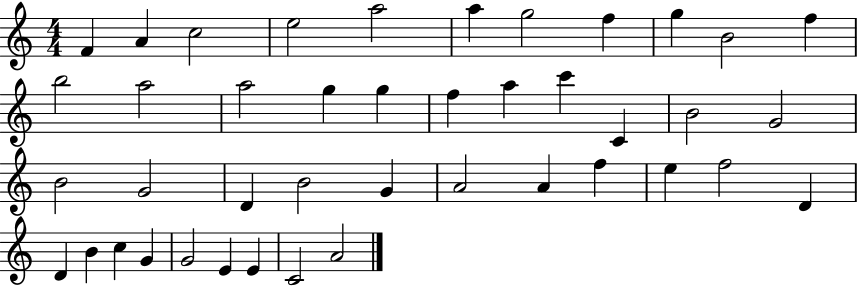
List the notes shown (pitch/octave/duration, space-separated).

F4/q A4/q C5/h E5/h A5/h A5/q G5/h F5/q G5/q B4/h F5/q B5/h A5/h A5/h G5/q G5/q F5/q A5/q C6/q C4/q B4/h G4/h B4/h G4/h D4/q B4/h G4/q A4/h A4/q F5/q E5/q F5/h D4/q D4/q B4/q C5/q G4/q G4/h E4/q E4/q C4/h A4/h